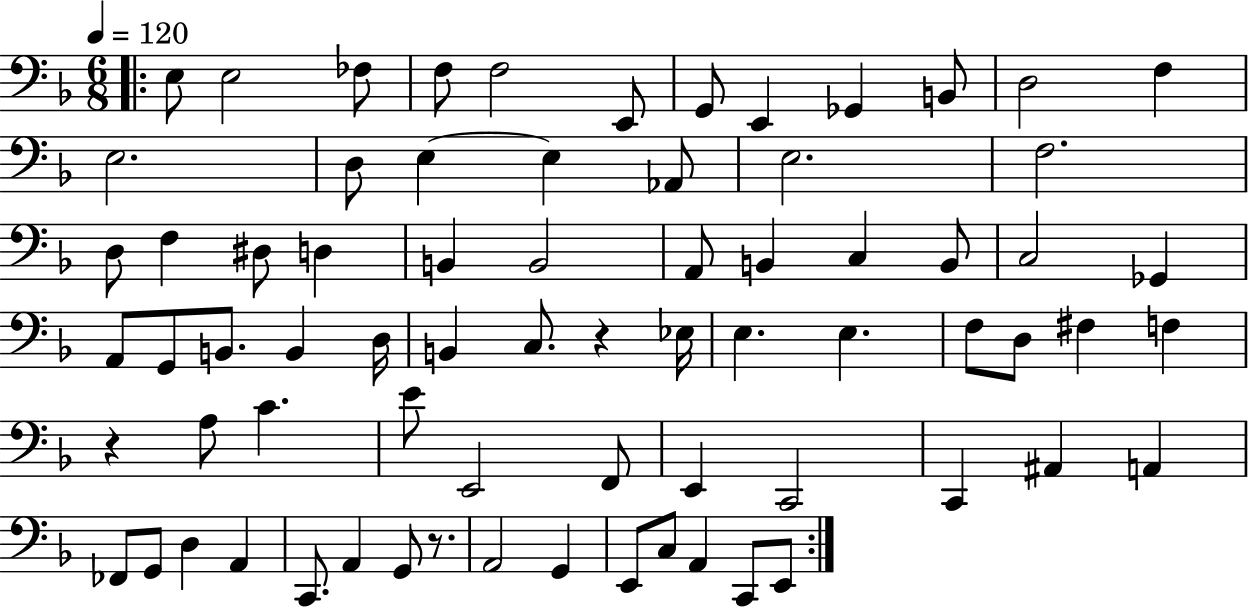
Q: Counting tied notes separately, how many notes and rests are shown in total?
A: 72